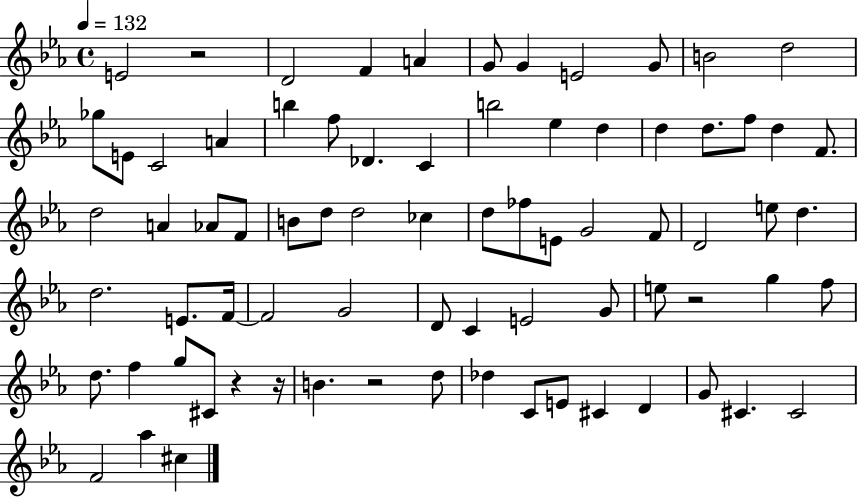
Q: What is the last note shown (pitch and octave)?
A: C#5